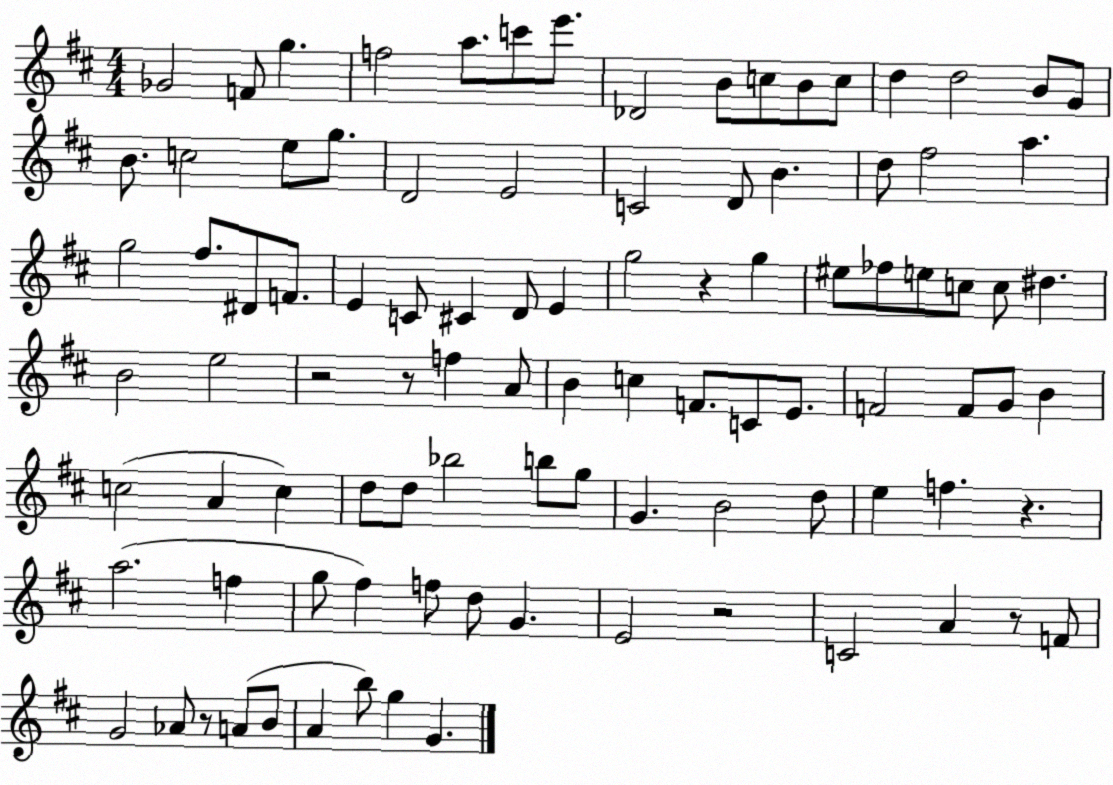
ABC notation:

X:1
T:
M:4/4
L:1/8
K:D
_G4 =F =g3 | =f4 a3/2 =c' e'3/2 | _D4 B =c B =c | d2 d4 B G |
B3/2 =c4 e g3/2 | D4 E4 | =C4 D B3 | d f4 a3 |
g4 f3/2 ^D =F3/2 | E2 =C ^C2 D E2 | g4 z2 g2 | ^e _f =e =c =c ^d3 |
B4 e4 | z4 z =f2 A | B2 =c2 =F3/2 =C E3/2 | =F4 =F G B2 |
(=c4 A2 =c2) | d d _b4 =b g | G3 B4 d | e2 =f3 z3 |
(a6 =f2 | g f2) =f d G3 | E4 z4 | =C4 A2 z =F |
G4 _A z (=A B | A2 b) g2 G3 |]